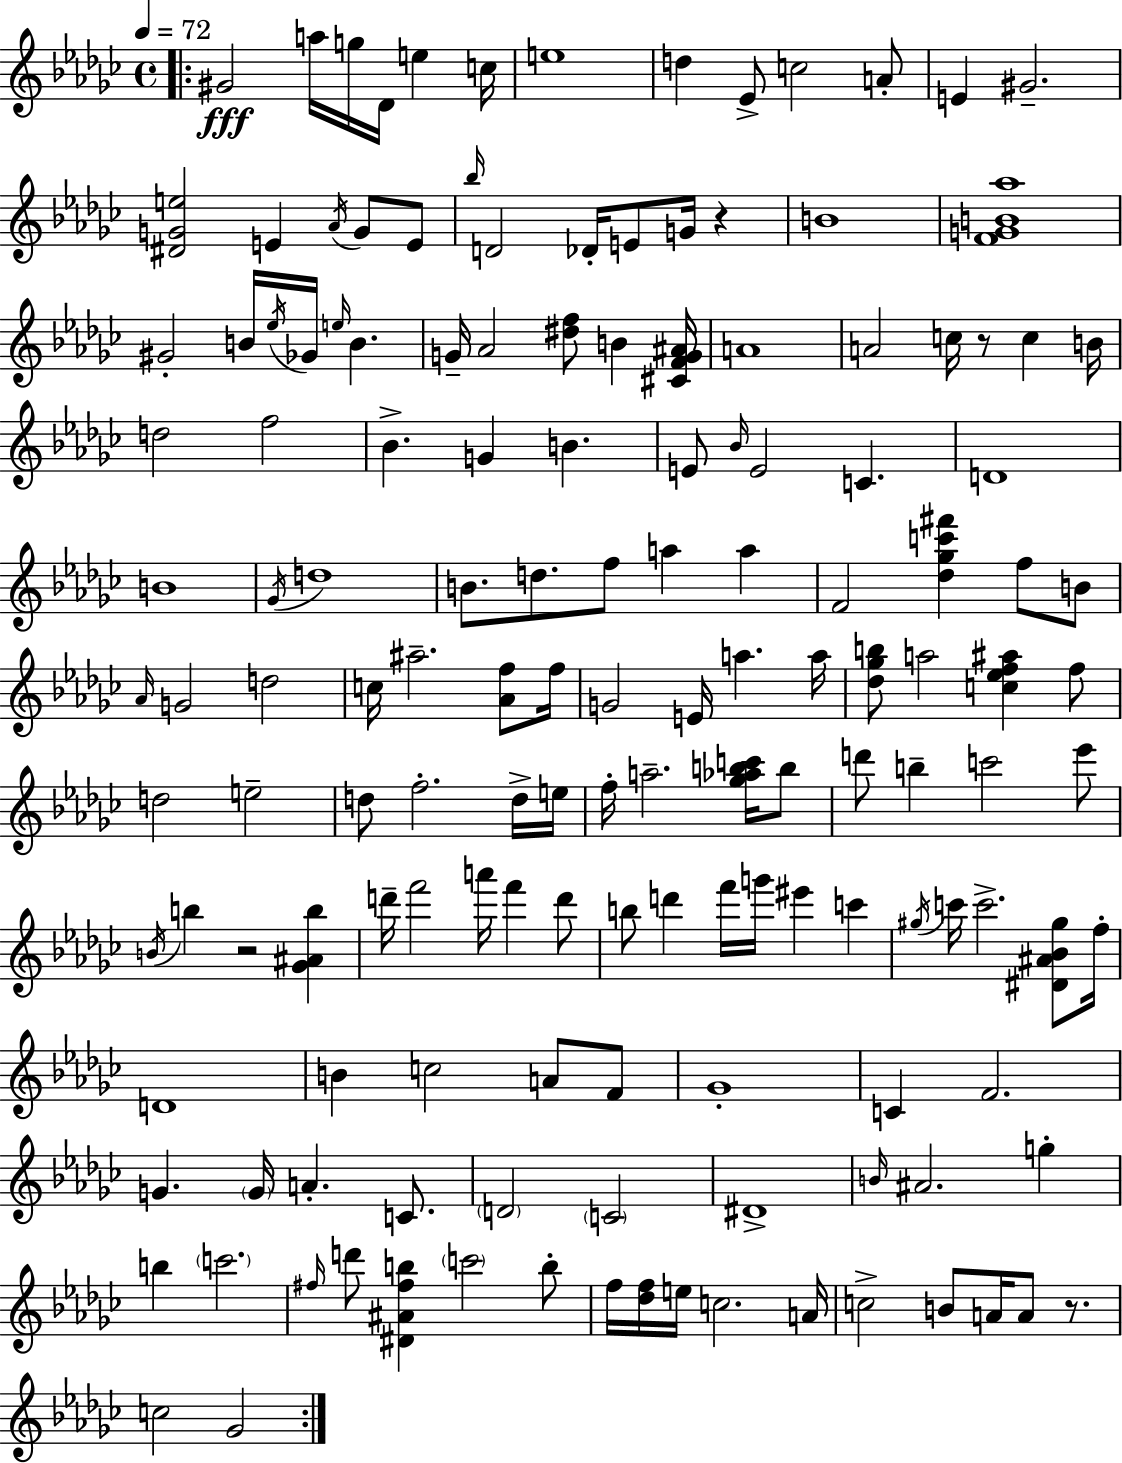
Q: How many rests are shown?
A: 4